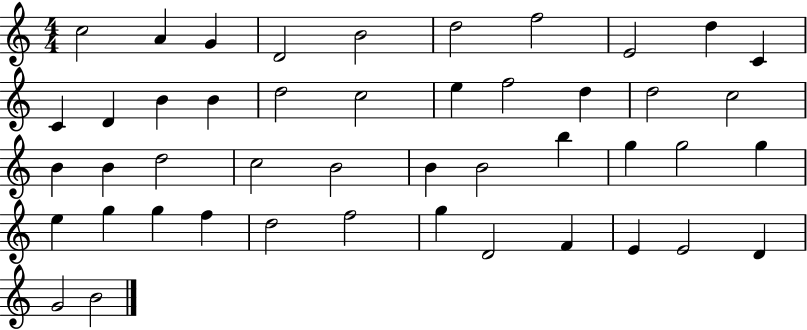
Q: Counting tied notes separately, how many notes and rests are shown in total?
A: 46